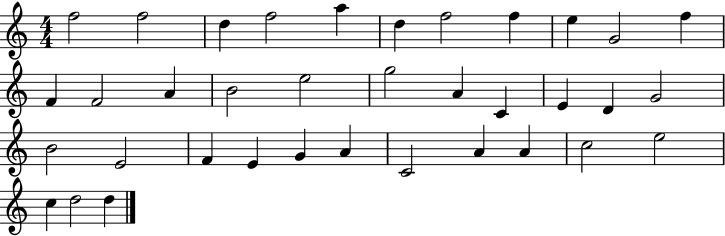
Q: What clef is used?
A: treble